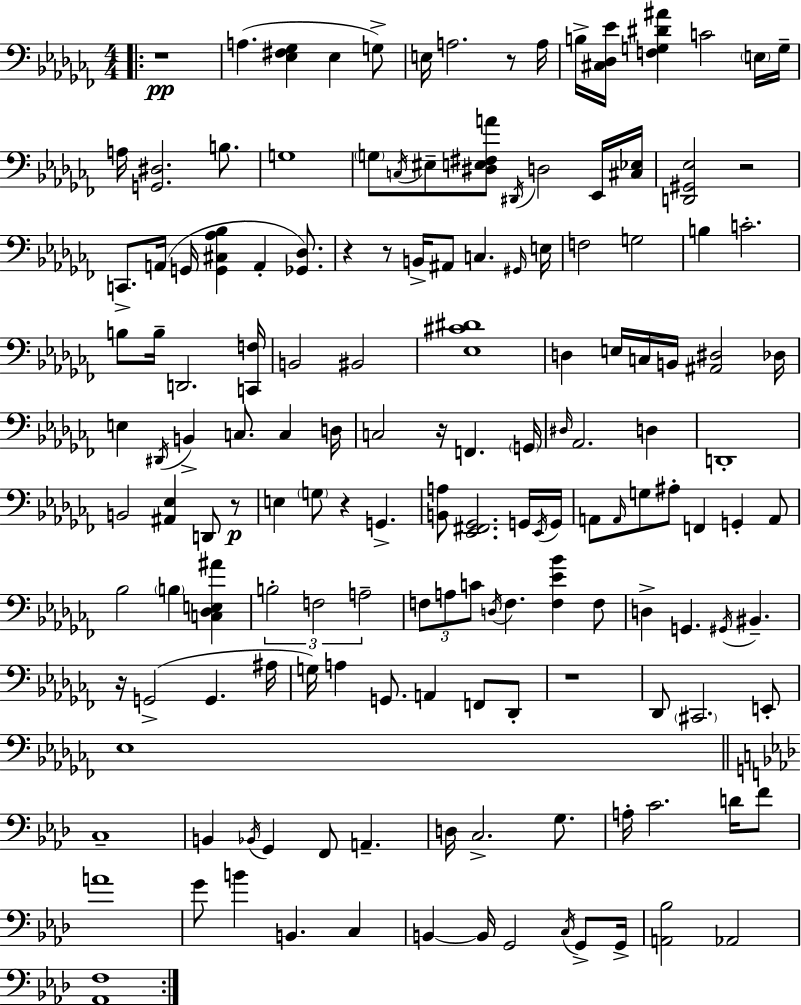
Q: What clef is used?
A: bass